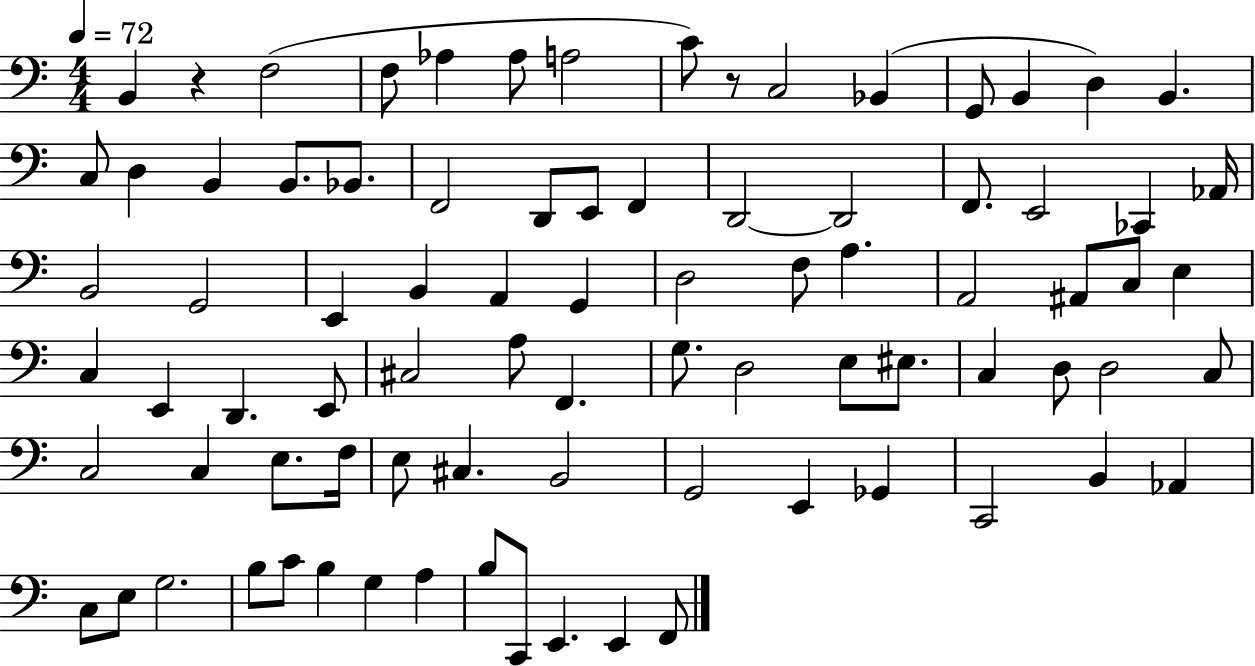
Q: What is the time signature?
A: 4/4